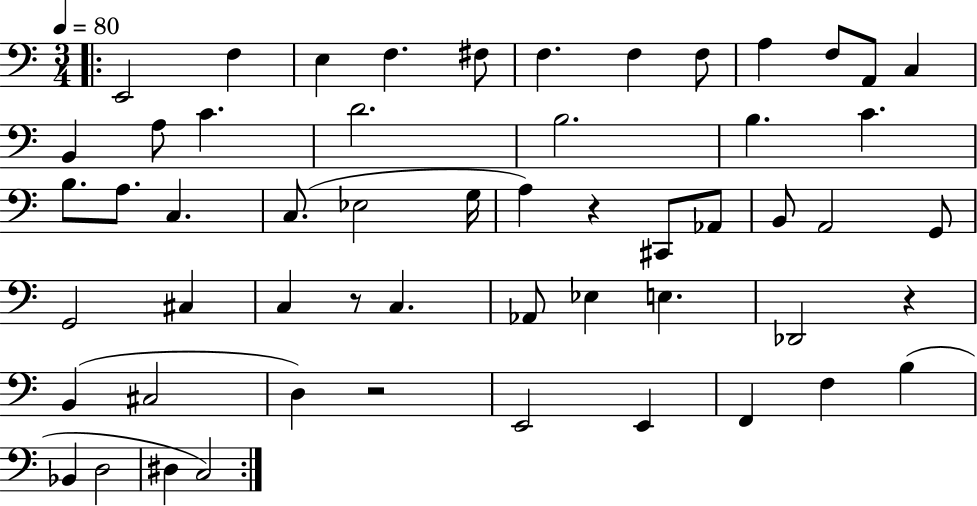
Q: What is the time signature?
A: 3/4